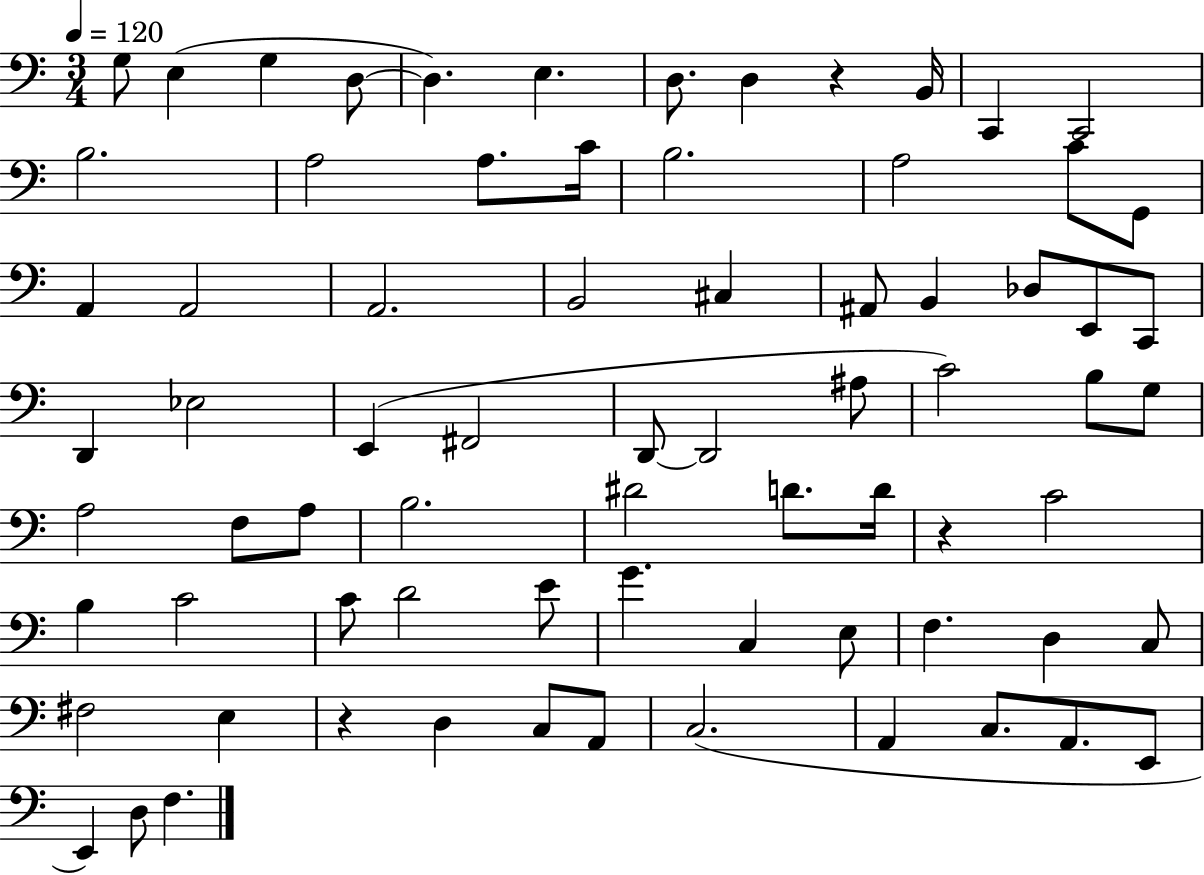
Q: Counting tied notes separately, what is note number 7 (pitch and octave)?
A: D3